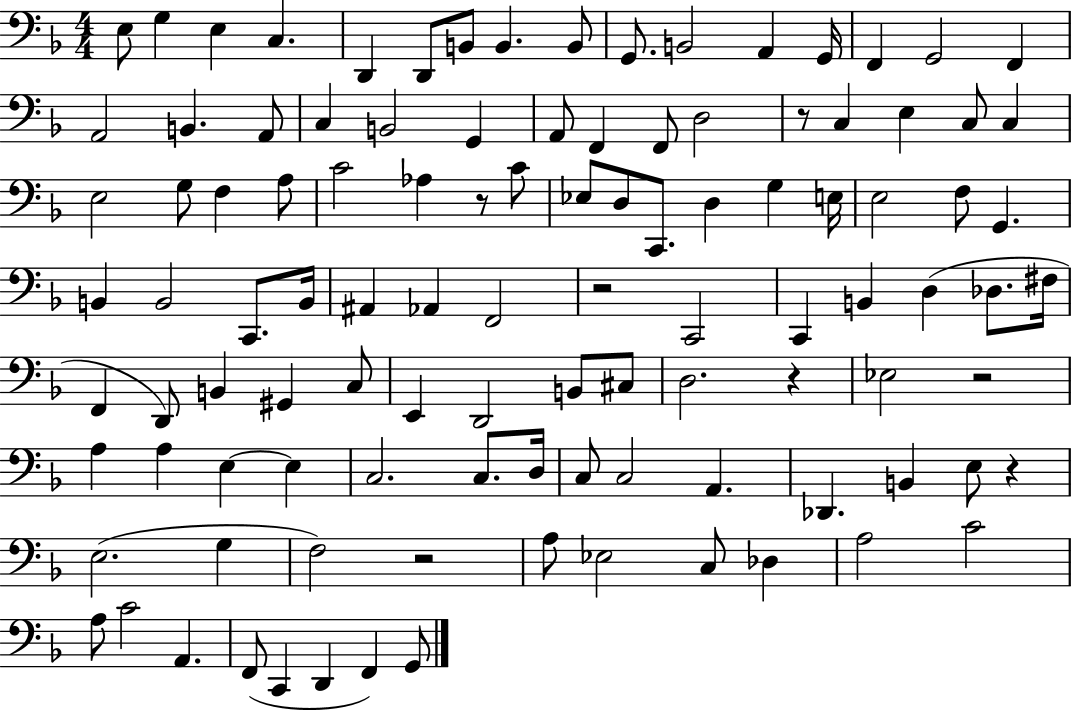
E3/e G3/q E3/q C3/q. D2/q D2/e B2/e B2/q. B2/e G2/e. B2/h A2/q G2/s F2/q G2/h F2/q A2/h B2/q. A2/e C3/q B2/h G2/q A2/e F2/q F2/e D3/h R/e C3/q E3/q C3/e C3/q E3/h G3/e F3/q A3/e C4/h Ab3/q R/e C4/e Eb3/e D3/e C2/e. D3/q G3/q E3/s E3/h F3/e G2/q. B2/q B2/h C2/e. B2/s A#2/q Ab2/q F2/h R/h C2/h C2/q B2/q D3/q Db3/e. F#3/s F2/q D2/e B2/q G#2/q C3/e E2/q D2/h B2/e C#3/e D3/h. R/q Eb3/h R/h A3/q A3/q E3/q E3/q C3/h. C3/e. D3/s C3/e C3/h A2/q. Db2/q. B2/q E3/e R/q E3/h. G3/q F3/h R/h A3/e Eb3/h C3/e Db3/q A3/h C4/h A3/e C4/h A2/q. F2/e C2/q D2/q F2/q G2/e